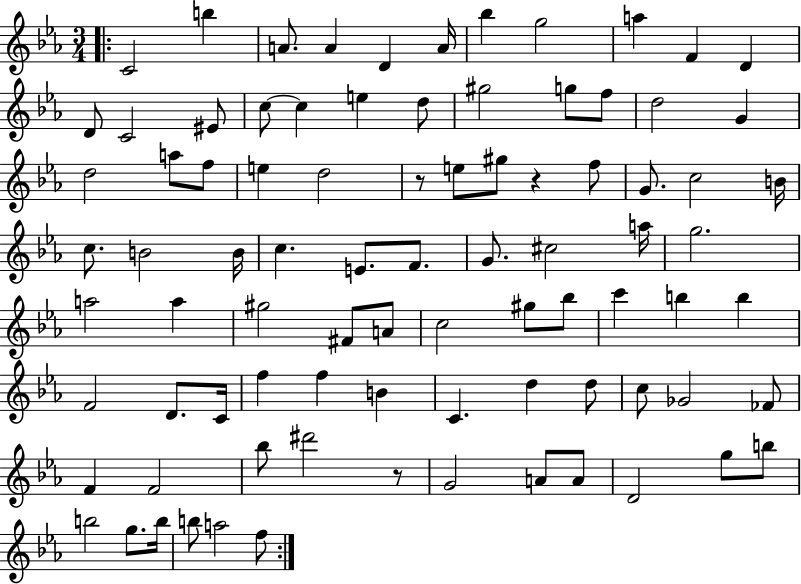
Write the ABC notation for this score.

X:1
T:
M:3/4
L:1/8
K:Eb
|: C4 =b2 | =A3/2 =A2 D2 =A/2 | b2 g4 | =a2 F2 D2 |
D C4 ^E | c- c2 =e2 d | ^g4 =g f | d4 G2 |
d4 =a f | =e2 d4 | z =e ^g z2 f | G3/2 c4 =B/2 |
c3/2 =B4 =B/2 | c3 =E3/2 F3/2 | G3/2 ^c4 =a/2 | g6 |
=a4 =a2 | ^g4 ^F =A | c4 ^g b | c'2 =b2 =b2 |
F4 D3/2 C/2 | f2 f2 =B2 | C3 d2 d | c _G4 _F |
F2 F4 | b ^d'4 z | G4 =A =A | D4 g =b |
=b4 g3/2 =b/2 | =b =a4 f :|